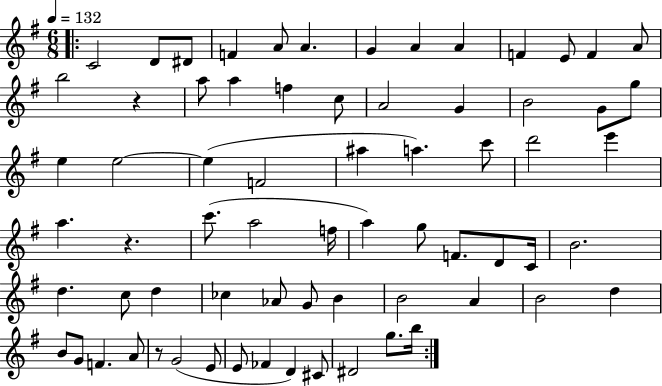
{
  \clef treble
  \numericTimeSignature
  \time 6/8
  \key g \major
  \tempo 4 = 132
  \repeat volta 2 { \bar ".|:" c'2 d'8 dis'8 | f'4 a'8 a'4. | g'4 a'4 a'4 | f'4 e'8 f'4 a'8 | \break b''2 r4 | a''8 a''4 f''4 c''8 | a'2 g'4 | b'2 g'8 g''8 | \break e''4 e''2~ | e''4( f'2 | ais''4 a''4.) c'''8 | d'''2 e'''4 | \break a''4. r4. | c'''8.( a''2 f''16 | a''4) g''8 f'8. d'8 c'16 | b'2. | \break d''4. c''8 d''4 | ces''4 aes'8 g'8 b'4 | b'2 a'4 | b'2 d''4 | \break b'8 g'8 f'4. a'8 | r8 g'2( e'8 | e'8 fes'4 d'4) cis'8 | dis'2 g''8. b''16 | \break }
}